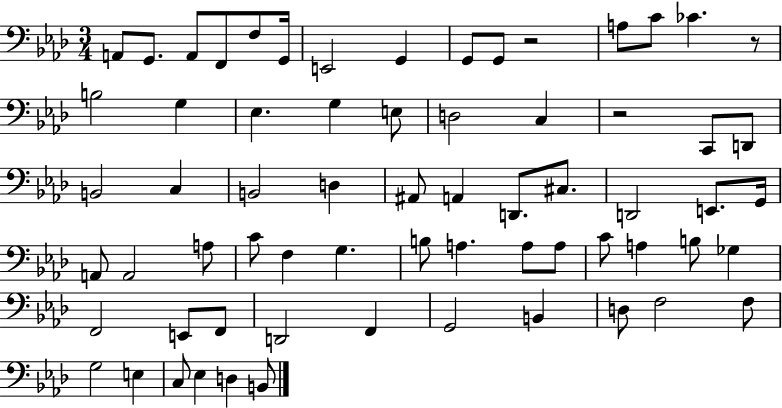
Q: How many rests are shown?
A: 3